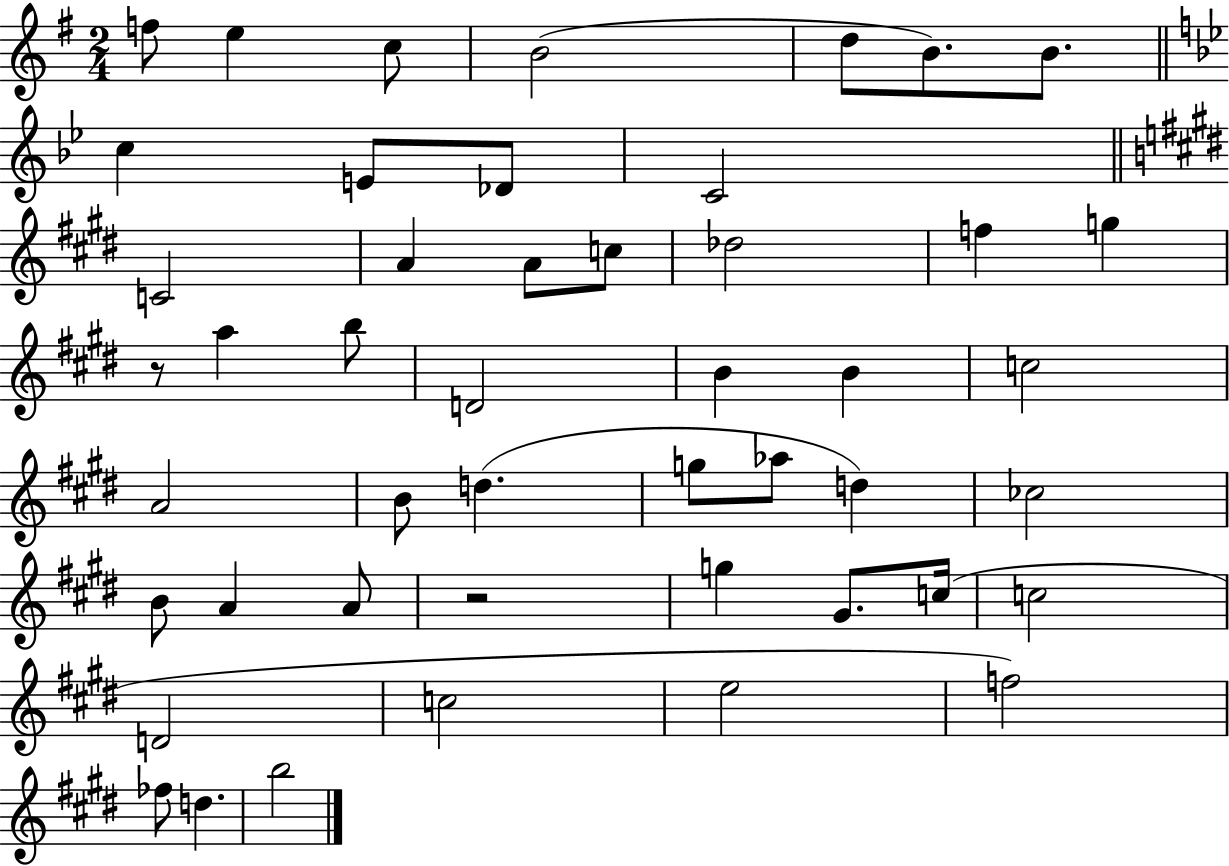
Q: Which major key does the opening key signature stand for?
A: G major